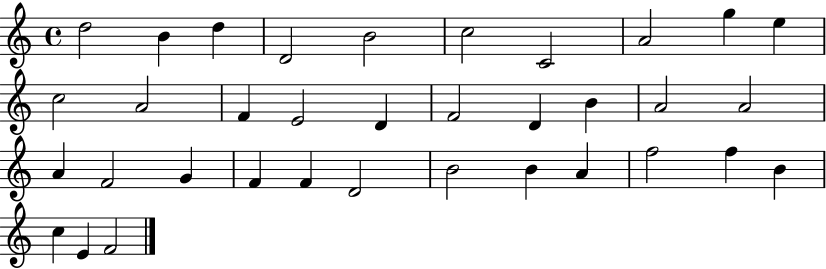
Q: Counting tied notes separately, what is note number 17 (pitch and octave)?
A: D4